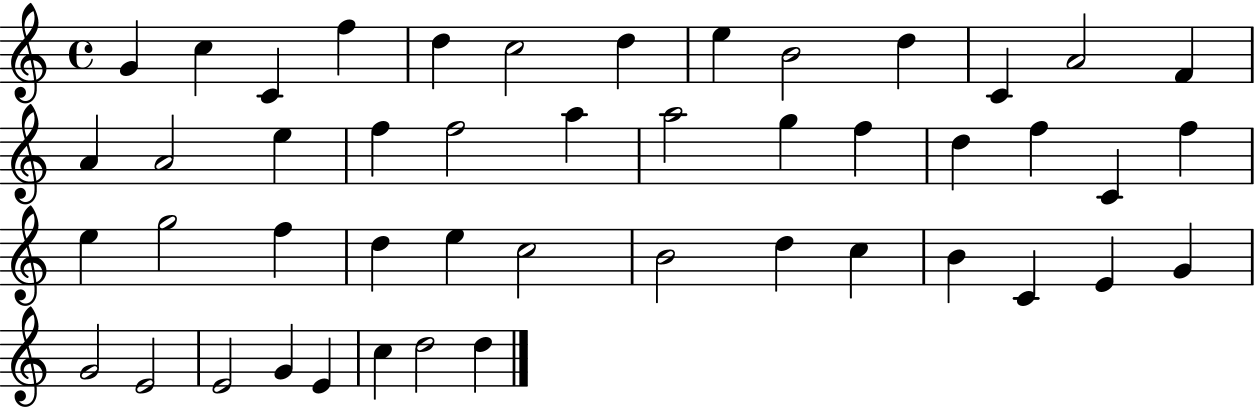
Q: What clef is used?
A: treble